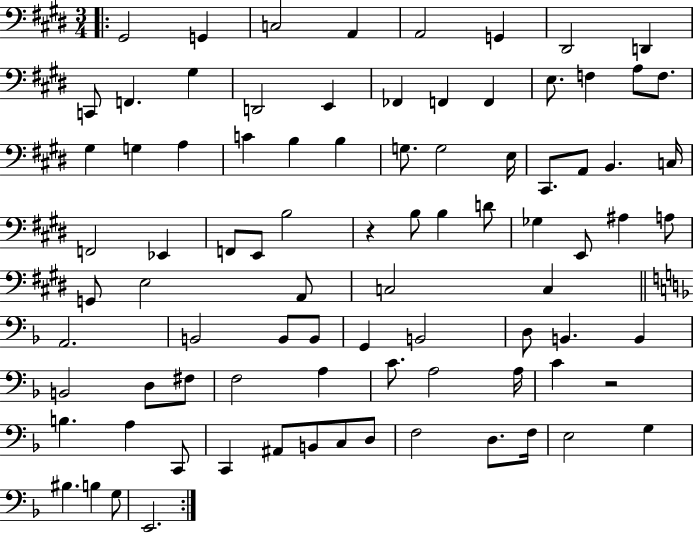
{
  \clef bass
  \numericTimeSignature
  \time 3/4
  \key e \major
  \repeat volta 2 { \bar ".|:" gis,2 g,4 | c2 a,4 | a,2 g,4 | dis,2 d,4 | \break c,8 f,4. gis4 | d,2 e,4 | fes,4 f,4 f,4 | e8. f4 a8 f8. | \break gis4 g4 a4 | c'4 b4 b4 | g8. g2 e16 | cis,8. a,8 b,4. c16 | \break f,2 ees,4 | f,8 e,8 b2 | r4 b8 b4 d'8 | ges4 e,8 ais4 a8 | \break g,8 e2 a,8 | c2 c4 | \bar "||" \break \key f \major a,2. | b,2 b,8 b,8 | g,4 b,2 | d8 b,4. b,4 | \break b,2 d8 fis8 | f2 a4 | c'8. a2 a16 | c'4 r2 | \break b4. a4 c,8 | c,4 ais,8 b,8 c8 d8 | f2 d8. f16 | e2 g4 | \break bis4. b4 g8 | e,2. | }
}